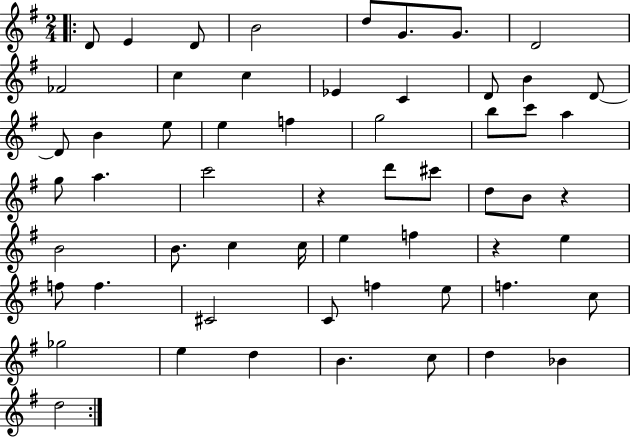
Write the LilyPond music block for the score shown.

{
  \clef treble
  \numericTimeSignature
  \time 2/4
  \key g \major
  \repeat volta 2 { \bar ".|:" d'8 e'4 d'8 | b'2 | d''8 g'8. g'8. | d'2 | \break fes'2 | c''4 c''4 | ees'4 c'4 | d'8 b'4 d'8~ | \break d'8 b'4 e''8 | e''4 f''4 | g''2 | b''8 c'''8 a''4 | \break g''8 a''4. | c'''2 | r4 d'''8 cis'''8 | d''8 b'8 r4 | \break b'2 | b'8. c''4 c''16 | e''4 f''4 | r4 e''4 | \break f''8 f''4. | cis'2 | c'8 f''4 e''8 | f''4. c''8 | \break ges''2 | e''4 d''4 | b'4. c''8 | d''4 bes'4 | \break d''2 | }
}